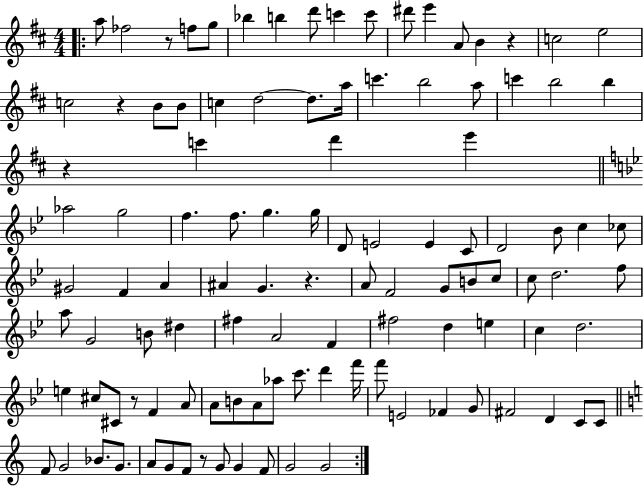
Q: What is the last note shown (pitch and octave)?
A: G4